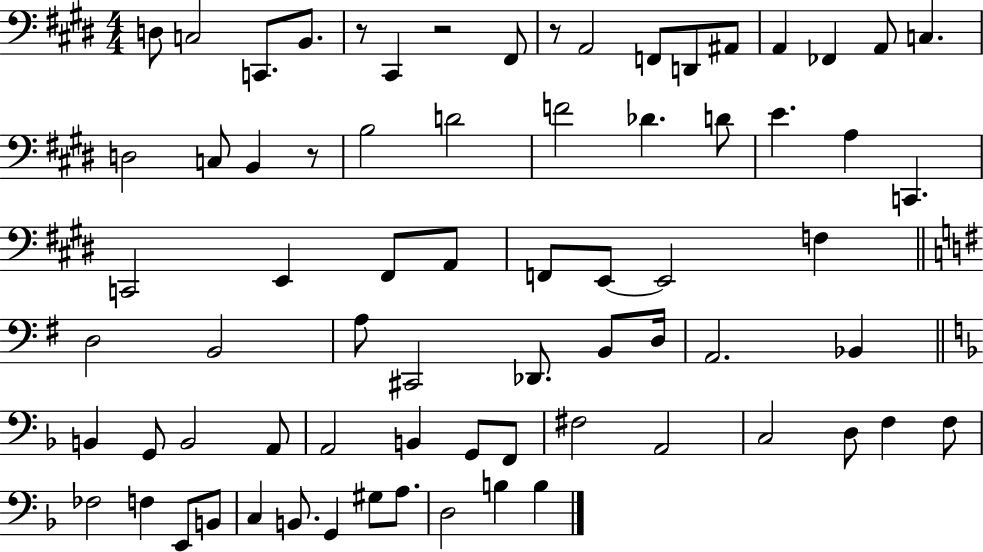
X:1
T:
M:4/4
L:1/8
K:E clef=bass
=D, =C,4 =C,,3/2 B,,3/2 | z C,,2 z4 F,, | z A,,4 =F,, =D,, ^A,, | A,,2 _F,,2 A,, =C,3 |
=D,4 =C, B,,2 z | B,4 =D4 | =F4 _D3 =D | E3 A,2 =C,,3 |
=C,,4 E,,2 F,, A,, | =F,, E,,- E,,4 =F,2 ||
K:Em clef=bass
D,4 B,,4 | A, ^C,,4 _D,,3/2 B,, =D,/2 | A,,6 _B,,2 ||
K:F clef=bass
=B,,2 G,, =B,,4 A,, | A,,4 =B,,2 G,, F,, | ^F,4 A,,4 | C,4 D, F,2 F, |
_F,4 =F,2 E,, =B,, | C,2 =B,,3/2 G,,2 ^G, A,3/2 | D,4 =B,2 =B,2 |]